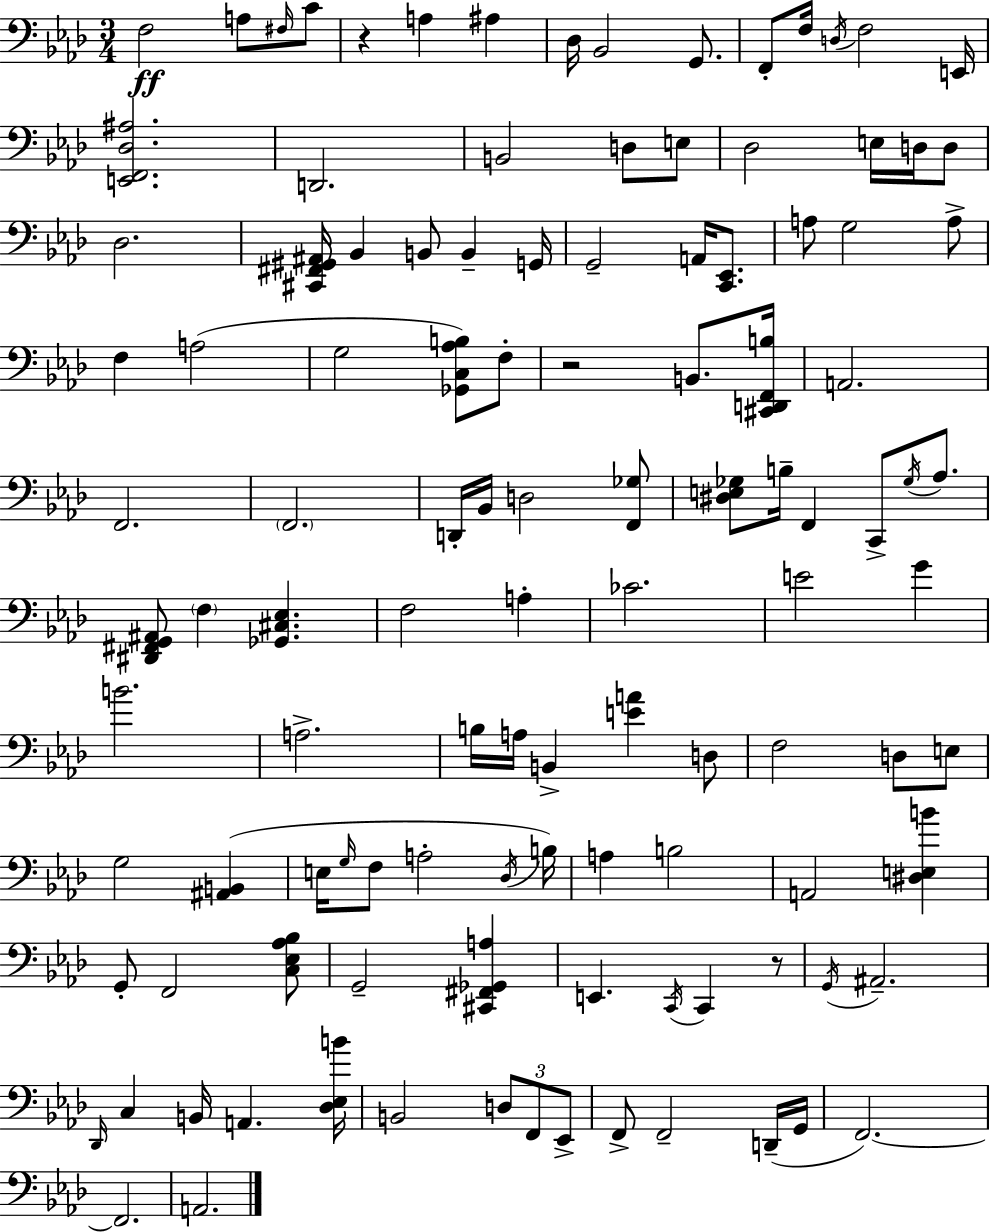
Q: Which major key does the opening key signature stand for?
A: Ab major